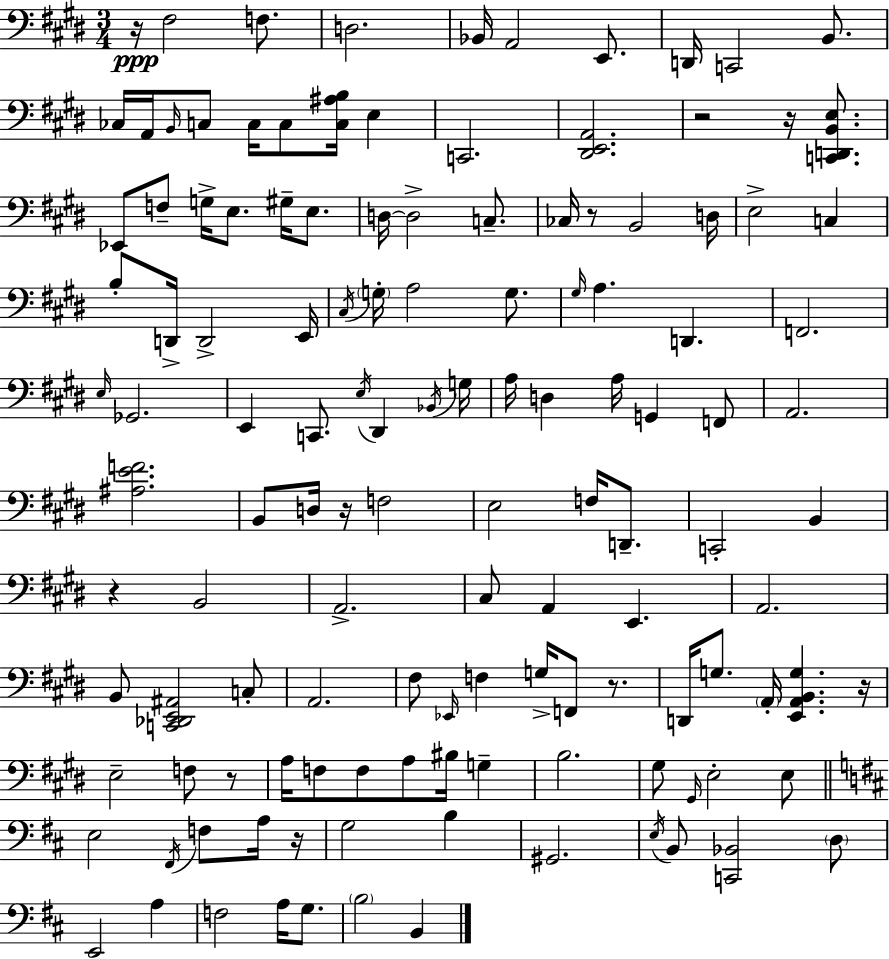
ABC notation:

X:1
T:
M:3/4
L:1/8
K:E clef=bass
!ppp!z/2 F,4 =F,3/2 | =D,6 | _B,,/2 A,,4 E,,3/2 | =D,,/2 =C,,4 B,,3/2 |
_C,/2 A,,/2 {B,,/2} =C, =C,/2 =C, [=C,^A,B,]/2 E,2 | =C,,6 | [D,,E,,A,,]6 | z4 z/2 [=C,,=D,,B,,E,]3/2 |
_E,, !tenuto!=F, !accent!=G,/2 =E,3/2 !tenuto!^G,/2 =E,3/2 | =D,/2- !accent!=D,4 !tenuto!=C,3/2 | _C,/2 z B,,4 =D,/2 | !accent!E,4 =C,2 |
.B, !accent!=D,,/2 !accent!=D,,4 E,,/2 | {/C,/2} .=G,/2 A,4 =G,3/2 | {G,/2} A,3 =D,,3 | =F,,6 |
{E,/2} _G,,6 | E,,2 =C,,3/2 {/E,/2} D,,2 {/_B,,/2} =G,/2 | A,/2 =D,2 A,/2 =G,,2 =F,, | A,,6 |
[^A,E=F]6 | B,, =D,/2 z/2 =F,4 | E,4 =F,/2 !tenuto!=D,,3/2 | .=C,,4 B,,2 |
z2 B,,4 | !accent!A,,6 | C, A,,2 E,,3 | A,,6 |
B,, [=C,,_D,,E,,^A,,]4 .=C, | A,,6 | F, {_E,,/2} =F,2 !accent!=G,/2 =F,, z3/2 | =D,,/2 =G,3/2 .A,,/2 [E,,A,,B,,=G,]3 z/2 |
!tenuto!E,4 =F, z | A,/2 =F, =F, A, ^B,/2 !tenuto!=G,2 | B,6 | G, {G,,/2} .E,4 E, ||
K:Bm clef=bass
E,4 {/F,,/2} =F, A,/2 z/2 | G,4 B,2 | ^G,,6 | {/E,/2} B,, [=C,,_B,,]4 D, |
E,,4 A,2 | =F,4 A,/2 G,3/2 | B,4 B,,2 |]